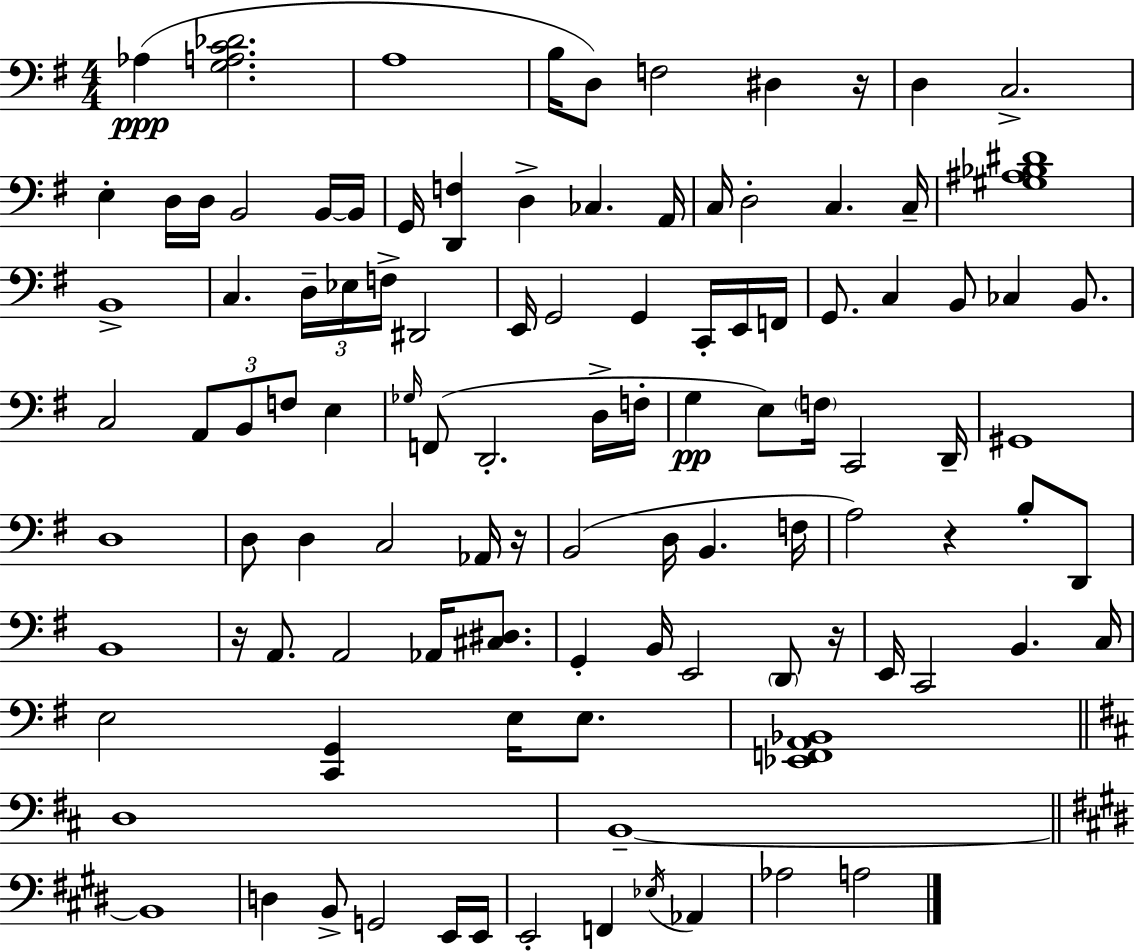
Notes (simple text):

Ab3/q [G3,A3,C4,Db4]/h. A3/w B3/s D3/e F3/h D#3/q R/s D3/q C3/h. E3/q D3/s D3/s B2/h B2/s B2/s G2/s [D2,F3]/q D3/q Cb3/q. A2/s C3/s D3/h C3/q. C3/s [G#3,A#3,Bb3,D#4]/w B2/w C3/q. 3(D3/s Eb3/s F3/s) D#2/h E2/s G2/h G2/q C2/s E2/s F2/s G2/e. C3/q B2/e Cb3/q B2/e. C3/h 3(A2/e B2/e F3/e) E3/q {Gb3/s} F2/e D2/h. D3/s F3/s G3/q E3/e F3/s C2/h D2/s G#2/w D3/w D3/e D3/q C3/h Ab2/s R/s B2/h D3/s B2/q. F3/s A3/h R/q B3/e D2/e B2/w R/s A2/e. A2/h Ab2/s [C#3,D#3]/e. G2/q B2/s E2/h D2/e R/s E2/s C2/h B2/q. C3/s E3/h [C2,G2]/q E3/s E3/e. [Eb2,F2,A2,Bb2]/w D3/w B2/w B2/w D3/q B2/e G2/h E2/s E2/s E2/h F2/q {Eb3/s} Ab2/q Ab3/h A3/h